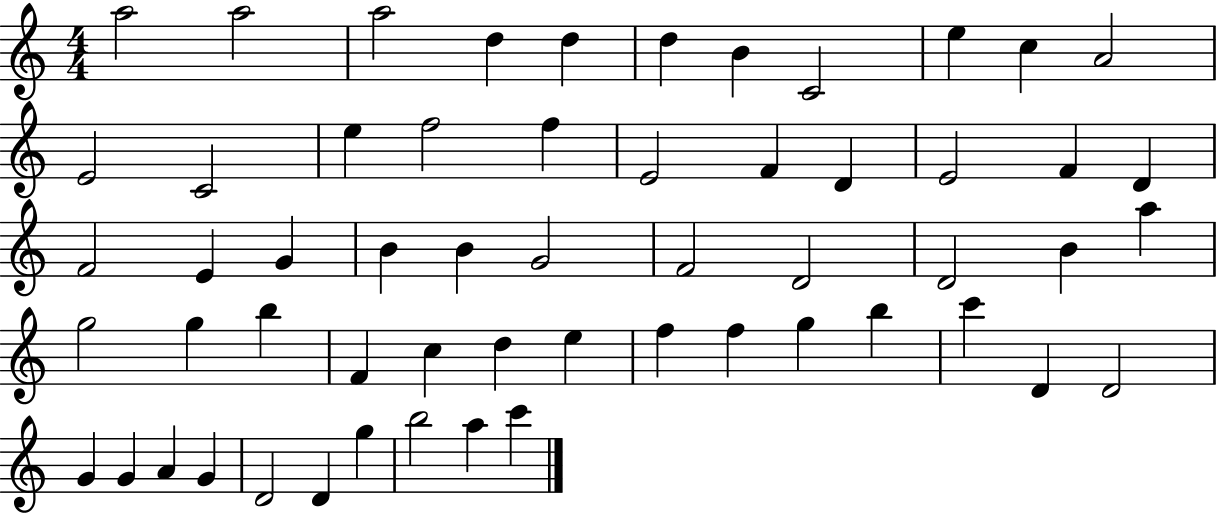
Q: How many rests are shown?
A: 0